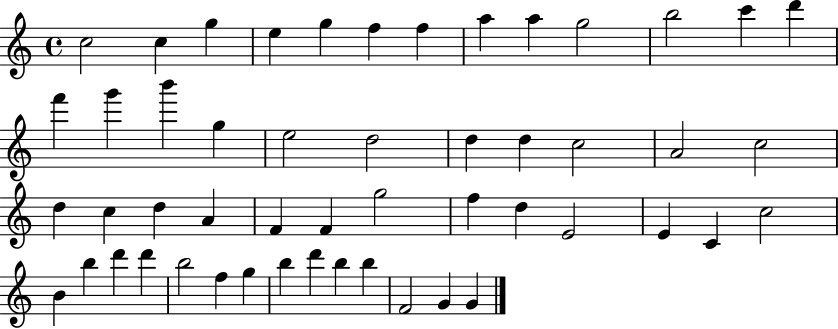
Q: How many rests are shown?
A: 0